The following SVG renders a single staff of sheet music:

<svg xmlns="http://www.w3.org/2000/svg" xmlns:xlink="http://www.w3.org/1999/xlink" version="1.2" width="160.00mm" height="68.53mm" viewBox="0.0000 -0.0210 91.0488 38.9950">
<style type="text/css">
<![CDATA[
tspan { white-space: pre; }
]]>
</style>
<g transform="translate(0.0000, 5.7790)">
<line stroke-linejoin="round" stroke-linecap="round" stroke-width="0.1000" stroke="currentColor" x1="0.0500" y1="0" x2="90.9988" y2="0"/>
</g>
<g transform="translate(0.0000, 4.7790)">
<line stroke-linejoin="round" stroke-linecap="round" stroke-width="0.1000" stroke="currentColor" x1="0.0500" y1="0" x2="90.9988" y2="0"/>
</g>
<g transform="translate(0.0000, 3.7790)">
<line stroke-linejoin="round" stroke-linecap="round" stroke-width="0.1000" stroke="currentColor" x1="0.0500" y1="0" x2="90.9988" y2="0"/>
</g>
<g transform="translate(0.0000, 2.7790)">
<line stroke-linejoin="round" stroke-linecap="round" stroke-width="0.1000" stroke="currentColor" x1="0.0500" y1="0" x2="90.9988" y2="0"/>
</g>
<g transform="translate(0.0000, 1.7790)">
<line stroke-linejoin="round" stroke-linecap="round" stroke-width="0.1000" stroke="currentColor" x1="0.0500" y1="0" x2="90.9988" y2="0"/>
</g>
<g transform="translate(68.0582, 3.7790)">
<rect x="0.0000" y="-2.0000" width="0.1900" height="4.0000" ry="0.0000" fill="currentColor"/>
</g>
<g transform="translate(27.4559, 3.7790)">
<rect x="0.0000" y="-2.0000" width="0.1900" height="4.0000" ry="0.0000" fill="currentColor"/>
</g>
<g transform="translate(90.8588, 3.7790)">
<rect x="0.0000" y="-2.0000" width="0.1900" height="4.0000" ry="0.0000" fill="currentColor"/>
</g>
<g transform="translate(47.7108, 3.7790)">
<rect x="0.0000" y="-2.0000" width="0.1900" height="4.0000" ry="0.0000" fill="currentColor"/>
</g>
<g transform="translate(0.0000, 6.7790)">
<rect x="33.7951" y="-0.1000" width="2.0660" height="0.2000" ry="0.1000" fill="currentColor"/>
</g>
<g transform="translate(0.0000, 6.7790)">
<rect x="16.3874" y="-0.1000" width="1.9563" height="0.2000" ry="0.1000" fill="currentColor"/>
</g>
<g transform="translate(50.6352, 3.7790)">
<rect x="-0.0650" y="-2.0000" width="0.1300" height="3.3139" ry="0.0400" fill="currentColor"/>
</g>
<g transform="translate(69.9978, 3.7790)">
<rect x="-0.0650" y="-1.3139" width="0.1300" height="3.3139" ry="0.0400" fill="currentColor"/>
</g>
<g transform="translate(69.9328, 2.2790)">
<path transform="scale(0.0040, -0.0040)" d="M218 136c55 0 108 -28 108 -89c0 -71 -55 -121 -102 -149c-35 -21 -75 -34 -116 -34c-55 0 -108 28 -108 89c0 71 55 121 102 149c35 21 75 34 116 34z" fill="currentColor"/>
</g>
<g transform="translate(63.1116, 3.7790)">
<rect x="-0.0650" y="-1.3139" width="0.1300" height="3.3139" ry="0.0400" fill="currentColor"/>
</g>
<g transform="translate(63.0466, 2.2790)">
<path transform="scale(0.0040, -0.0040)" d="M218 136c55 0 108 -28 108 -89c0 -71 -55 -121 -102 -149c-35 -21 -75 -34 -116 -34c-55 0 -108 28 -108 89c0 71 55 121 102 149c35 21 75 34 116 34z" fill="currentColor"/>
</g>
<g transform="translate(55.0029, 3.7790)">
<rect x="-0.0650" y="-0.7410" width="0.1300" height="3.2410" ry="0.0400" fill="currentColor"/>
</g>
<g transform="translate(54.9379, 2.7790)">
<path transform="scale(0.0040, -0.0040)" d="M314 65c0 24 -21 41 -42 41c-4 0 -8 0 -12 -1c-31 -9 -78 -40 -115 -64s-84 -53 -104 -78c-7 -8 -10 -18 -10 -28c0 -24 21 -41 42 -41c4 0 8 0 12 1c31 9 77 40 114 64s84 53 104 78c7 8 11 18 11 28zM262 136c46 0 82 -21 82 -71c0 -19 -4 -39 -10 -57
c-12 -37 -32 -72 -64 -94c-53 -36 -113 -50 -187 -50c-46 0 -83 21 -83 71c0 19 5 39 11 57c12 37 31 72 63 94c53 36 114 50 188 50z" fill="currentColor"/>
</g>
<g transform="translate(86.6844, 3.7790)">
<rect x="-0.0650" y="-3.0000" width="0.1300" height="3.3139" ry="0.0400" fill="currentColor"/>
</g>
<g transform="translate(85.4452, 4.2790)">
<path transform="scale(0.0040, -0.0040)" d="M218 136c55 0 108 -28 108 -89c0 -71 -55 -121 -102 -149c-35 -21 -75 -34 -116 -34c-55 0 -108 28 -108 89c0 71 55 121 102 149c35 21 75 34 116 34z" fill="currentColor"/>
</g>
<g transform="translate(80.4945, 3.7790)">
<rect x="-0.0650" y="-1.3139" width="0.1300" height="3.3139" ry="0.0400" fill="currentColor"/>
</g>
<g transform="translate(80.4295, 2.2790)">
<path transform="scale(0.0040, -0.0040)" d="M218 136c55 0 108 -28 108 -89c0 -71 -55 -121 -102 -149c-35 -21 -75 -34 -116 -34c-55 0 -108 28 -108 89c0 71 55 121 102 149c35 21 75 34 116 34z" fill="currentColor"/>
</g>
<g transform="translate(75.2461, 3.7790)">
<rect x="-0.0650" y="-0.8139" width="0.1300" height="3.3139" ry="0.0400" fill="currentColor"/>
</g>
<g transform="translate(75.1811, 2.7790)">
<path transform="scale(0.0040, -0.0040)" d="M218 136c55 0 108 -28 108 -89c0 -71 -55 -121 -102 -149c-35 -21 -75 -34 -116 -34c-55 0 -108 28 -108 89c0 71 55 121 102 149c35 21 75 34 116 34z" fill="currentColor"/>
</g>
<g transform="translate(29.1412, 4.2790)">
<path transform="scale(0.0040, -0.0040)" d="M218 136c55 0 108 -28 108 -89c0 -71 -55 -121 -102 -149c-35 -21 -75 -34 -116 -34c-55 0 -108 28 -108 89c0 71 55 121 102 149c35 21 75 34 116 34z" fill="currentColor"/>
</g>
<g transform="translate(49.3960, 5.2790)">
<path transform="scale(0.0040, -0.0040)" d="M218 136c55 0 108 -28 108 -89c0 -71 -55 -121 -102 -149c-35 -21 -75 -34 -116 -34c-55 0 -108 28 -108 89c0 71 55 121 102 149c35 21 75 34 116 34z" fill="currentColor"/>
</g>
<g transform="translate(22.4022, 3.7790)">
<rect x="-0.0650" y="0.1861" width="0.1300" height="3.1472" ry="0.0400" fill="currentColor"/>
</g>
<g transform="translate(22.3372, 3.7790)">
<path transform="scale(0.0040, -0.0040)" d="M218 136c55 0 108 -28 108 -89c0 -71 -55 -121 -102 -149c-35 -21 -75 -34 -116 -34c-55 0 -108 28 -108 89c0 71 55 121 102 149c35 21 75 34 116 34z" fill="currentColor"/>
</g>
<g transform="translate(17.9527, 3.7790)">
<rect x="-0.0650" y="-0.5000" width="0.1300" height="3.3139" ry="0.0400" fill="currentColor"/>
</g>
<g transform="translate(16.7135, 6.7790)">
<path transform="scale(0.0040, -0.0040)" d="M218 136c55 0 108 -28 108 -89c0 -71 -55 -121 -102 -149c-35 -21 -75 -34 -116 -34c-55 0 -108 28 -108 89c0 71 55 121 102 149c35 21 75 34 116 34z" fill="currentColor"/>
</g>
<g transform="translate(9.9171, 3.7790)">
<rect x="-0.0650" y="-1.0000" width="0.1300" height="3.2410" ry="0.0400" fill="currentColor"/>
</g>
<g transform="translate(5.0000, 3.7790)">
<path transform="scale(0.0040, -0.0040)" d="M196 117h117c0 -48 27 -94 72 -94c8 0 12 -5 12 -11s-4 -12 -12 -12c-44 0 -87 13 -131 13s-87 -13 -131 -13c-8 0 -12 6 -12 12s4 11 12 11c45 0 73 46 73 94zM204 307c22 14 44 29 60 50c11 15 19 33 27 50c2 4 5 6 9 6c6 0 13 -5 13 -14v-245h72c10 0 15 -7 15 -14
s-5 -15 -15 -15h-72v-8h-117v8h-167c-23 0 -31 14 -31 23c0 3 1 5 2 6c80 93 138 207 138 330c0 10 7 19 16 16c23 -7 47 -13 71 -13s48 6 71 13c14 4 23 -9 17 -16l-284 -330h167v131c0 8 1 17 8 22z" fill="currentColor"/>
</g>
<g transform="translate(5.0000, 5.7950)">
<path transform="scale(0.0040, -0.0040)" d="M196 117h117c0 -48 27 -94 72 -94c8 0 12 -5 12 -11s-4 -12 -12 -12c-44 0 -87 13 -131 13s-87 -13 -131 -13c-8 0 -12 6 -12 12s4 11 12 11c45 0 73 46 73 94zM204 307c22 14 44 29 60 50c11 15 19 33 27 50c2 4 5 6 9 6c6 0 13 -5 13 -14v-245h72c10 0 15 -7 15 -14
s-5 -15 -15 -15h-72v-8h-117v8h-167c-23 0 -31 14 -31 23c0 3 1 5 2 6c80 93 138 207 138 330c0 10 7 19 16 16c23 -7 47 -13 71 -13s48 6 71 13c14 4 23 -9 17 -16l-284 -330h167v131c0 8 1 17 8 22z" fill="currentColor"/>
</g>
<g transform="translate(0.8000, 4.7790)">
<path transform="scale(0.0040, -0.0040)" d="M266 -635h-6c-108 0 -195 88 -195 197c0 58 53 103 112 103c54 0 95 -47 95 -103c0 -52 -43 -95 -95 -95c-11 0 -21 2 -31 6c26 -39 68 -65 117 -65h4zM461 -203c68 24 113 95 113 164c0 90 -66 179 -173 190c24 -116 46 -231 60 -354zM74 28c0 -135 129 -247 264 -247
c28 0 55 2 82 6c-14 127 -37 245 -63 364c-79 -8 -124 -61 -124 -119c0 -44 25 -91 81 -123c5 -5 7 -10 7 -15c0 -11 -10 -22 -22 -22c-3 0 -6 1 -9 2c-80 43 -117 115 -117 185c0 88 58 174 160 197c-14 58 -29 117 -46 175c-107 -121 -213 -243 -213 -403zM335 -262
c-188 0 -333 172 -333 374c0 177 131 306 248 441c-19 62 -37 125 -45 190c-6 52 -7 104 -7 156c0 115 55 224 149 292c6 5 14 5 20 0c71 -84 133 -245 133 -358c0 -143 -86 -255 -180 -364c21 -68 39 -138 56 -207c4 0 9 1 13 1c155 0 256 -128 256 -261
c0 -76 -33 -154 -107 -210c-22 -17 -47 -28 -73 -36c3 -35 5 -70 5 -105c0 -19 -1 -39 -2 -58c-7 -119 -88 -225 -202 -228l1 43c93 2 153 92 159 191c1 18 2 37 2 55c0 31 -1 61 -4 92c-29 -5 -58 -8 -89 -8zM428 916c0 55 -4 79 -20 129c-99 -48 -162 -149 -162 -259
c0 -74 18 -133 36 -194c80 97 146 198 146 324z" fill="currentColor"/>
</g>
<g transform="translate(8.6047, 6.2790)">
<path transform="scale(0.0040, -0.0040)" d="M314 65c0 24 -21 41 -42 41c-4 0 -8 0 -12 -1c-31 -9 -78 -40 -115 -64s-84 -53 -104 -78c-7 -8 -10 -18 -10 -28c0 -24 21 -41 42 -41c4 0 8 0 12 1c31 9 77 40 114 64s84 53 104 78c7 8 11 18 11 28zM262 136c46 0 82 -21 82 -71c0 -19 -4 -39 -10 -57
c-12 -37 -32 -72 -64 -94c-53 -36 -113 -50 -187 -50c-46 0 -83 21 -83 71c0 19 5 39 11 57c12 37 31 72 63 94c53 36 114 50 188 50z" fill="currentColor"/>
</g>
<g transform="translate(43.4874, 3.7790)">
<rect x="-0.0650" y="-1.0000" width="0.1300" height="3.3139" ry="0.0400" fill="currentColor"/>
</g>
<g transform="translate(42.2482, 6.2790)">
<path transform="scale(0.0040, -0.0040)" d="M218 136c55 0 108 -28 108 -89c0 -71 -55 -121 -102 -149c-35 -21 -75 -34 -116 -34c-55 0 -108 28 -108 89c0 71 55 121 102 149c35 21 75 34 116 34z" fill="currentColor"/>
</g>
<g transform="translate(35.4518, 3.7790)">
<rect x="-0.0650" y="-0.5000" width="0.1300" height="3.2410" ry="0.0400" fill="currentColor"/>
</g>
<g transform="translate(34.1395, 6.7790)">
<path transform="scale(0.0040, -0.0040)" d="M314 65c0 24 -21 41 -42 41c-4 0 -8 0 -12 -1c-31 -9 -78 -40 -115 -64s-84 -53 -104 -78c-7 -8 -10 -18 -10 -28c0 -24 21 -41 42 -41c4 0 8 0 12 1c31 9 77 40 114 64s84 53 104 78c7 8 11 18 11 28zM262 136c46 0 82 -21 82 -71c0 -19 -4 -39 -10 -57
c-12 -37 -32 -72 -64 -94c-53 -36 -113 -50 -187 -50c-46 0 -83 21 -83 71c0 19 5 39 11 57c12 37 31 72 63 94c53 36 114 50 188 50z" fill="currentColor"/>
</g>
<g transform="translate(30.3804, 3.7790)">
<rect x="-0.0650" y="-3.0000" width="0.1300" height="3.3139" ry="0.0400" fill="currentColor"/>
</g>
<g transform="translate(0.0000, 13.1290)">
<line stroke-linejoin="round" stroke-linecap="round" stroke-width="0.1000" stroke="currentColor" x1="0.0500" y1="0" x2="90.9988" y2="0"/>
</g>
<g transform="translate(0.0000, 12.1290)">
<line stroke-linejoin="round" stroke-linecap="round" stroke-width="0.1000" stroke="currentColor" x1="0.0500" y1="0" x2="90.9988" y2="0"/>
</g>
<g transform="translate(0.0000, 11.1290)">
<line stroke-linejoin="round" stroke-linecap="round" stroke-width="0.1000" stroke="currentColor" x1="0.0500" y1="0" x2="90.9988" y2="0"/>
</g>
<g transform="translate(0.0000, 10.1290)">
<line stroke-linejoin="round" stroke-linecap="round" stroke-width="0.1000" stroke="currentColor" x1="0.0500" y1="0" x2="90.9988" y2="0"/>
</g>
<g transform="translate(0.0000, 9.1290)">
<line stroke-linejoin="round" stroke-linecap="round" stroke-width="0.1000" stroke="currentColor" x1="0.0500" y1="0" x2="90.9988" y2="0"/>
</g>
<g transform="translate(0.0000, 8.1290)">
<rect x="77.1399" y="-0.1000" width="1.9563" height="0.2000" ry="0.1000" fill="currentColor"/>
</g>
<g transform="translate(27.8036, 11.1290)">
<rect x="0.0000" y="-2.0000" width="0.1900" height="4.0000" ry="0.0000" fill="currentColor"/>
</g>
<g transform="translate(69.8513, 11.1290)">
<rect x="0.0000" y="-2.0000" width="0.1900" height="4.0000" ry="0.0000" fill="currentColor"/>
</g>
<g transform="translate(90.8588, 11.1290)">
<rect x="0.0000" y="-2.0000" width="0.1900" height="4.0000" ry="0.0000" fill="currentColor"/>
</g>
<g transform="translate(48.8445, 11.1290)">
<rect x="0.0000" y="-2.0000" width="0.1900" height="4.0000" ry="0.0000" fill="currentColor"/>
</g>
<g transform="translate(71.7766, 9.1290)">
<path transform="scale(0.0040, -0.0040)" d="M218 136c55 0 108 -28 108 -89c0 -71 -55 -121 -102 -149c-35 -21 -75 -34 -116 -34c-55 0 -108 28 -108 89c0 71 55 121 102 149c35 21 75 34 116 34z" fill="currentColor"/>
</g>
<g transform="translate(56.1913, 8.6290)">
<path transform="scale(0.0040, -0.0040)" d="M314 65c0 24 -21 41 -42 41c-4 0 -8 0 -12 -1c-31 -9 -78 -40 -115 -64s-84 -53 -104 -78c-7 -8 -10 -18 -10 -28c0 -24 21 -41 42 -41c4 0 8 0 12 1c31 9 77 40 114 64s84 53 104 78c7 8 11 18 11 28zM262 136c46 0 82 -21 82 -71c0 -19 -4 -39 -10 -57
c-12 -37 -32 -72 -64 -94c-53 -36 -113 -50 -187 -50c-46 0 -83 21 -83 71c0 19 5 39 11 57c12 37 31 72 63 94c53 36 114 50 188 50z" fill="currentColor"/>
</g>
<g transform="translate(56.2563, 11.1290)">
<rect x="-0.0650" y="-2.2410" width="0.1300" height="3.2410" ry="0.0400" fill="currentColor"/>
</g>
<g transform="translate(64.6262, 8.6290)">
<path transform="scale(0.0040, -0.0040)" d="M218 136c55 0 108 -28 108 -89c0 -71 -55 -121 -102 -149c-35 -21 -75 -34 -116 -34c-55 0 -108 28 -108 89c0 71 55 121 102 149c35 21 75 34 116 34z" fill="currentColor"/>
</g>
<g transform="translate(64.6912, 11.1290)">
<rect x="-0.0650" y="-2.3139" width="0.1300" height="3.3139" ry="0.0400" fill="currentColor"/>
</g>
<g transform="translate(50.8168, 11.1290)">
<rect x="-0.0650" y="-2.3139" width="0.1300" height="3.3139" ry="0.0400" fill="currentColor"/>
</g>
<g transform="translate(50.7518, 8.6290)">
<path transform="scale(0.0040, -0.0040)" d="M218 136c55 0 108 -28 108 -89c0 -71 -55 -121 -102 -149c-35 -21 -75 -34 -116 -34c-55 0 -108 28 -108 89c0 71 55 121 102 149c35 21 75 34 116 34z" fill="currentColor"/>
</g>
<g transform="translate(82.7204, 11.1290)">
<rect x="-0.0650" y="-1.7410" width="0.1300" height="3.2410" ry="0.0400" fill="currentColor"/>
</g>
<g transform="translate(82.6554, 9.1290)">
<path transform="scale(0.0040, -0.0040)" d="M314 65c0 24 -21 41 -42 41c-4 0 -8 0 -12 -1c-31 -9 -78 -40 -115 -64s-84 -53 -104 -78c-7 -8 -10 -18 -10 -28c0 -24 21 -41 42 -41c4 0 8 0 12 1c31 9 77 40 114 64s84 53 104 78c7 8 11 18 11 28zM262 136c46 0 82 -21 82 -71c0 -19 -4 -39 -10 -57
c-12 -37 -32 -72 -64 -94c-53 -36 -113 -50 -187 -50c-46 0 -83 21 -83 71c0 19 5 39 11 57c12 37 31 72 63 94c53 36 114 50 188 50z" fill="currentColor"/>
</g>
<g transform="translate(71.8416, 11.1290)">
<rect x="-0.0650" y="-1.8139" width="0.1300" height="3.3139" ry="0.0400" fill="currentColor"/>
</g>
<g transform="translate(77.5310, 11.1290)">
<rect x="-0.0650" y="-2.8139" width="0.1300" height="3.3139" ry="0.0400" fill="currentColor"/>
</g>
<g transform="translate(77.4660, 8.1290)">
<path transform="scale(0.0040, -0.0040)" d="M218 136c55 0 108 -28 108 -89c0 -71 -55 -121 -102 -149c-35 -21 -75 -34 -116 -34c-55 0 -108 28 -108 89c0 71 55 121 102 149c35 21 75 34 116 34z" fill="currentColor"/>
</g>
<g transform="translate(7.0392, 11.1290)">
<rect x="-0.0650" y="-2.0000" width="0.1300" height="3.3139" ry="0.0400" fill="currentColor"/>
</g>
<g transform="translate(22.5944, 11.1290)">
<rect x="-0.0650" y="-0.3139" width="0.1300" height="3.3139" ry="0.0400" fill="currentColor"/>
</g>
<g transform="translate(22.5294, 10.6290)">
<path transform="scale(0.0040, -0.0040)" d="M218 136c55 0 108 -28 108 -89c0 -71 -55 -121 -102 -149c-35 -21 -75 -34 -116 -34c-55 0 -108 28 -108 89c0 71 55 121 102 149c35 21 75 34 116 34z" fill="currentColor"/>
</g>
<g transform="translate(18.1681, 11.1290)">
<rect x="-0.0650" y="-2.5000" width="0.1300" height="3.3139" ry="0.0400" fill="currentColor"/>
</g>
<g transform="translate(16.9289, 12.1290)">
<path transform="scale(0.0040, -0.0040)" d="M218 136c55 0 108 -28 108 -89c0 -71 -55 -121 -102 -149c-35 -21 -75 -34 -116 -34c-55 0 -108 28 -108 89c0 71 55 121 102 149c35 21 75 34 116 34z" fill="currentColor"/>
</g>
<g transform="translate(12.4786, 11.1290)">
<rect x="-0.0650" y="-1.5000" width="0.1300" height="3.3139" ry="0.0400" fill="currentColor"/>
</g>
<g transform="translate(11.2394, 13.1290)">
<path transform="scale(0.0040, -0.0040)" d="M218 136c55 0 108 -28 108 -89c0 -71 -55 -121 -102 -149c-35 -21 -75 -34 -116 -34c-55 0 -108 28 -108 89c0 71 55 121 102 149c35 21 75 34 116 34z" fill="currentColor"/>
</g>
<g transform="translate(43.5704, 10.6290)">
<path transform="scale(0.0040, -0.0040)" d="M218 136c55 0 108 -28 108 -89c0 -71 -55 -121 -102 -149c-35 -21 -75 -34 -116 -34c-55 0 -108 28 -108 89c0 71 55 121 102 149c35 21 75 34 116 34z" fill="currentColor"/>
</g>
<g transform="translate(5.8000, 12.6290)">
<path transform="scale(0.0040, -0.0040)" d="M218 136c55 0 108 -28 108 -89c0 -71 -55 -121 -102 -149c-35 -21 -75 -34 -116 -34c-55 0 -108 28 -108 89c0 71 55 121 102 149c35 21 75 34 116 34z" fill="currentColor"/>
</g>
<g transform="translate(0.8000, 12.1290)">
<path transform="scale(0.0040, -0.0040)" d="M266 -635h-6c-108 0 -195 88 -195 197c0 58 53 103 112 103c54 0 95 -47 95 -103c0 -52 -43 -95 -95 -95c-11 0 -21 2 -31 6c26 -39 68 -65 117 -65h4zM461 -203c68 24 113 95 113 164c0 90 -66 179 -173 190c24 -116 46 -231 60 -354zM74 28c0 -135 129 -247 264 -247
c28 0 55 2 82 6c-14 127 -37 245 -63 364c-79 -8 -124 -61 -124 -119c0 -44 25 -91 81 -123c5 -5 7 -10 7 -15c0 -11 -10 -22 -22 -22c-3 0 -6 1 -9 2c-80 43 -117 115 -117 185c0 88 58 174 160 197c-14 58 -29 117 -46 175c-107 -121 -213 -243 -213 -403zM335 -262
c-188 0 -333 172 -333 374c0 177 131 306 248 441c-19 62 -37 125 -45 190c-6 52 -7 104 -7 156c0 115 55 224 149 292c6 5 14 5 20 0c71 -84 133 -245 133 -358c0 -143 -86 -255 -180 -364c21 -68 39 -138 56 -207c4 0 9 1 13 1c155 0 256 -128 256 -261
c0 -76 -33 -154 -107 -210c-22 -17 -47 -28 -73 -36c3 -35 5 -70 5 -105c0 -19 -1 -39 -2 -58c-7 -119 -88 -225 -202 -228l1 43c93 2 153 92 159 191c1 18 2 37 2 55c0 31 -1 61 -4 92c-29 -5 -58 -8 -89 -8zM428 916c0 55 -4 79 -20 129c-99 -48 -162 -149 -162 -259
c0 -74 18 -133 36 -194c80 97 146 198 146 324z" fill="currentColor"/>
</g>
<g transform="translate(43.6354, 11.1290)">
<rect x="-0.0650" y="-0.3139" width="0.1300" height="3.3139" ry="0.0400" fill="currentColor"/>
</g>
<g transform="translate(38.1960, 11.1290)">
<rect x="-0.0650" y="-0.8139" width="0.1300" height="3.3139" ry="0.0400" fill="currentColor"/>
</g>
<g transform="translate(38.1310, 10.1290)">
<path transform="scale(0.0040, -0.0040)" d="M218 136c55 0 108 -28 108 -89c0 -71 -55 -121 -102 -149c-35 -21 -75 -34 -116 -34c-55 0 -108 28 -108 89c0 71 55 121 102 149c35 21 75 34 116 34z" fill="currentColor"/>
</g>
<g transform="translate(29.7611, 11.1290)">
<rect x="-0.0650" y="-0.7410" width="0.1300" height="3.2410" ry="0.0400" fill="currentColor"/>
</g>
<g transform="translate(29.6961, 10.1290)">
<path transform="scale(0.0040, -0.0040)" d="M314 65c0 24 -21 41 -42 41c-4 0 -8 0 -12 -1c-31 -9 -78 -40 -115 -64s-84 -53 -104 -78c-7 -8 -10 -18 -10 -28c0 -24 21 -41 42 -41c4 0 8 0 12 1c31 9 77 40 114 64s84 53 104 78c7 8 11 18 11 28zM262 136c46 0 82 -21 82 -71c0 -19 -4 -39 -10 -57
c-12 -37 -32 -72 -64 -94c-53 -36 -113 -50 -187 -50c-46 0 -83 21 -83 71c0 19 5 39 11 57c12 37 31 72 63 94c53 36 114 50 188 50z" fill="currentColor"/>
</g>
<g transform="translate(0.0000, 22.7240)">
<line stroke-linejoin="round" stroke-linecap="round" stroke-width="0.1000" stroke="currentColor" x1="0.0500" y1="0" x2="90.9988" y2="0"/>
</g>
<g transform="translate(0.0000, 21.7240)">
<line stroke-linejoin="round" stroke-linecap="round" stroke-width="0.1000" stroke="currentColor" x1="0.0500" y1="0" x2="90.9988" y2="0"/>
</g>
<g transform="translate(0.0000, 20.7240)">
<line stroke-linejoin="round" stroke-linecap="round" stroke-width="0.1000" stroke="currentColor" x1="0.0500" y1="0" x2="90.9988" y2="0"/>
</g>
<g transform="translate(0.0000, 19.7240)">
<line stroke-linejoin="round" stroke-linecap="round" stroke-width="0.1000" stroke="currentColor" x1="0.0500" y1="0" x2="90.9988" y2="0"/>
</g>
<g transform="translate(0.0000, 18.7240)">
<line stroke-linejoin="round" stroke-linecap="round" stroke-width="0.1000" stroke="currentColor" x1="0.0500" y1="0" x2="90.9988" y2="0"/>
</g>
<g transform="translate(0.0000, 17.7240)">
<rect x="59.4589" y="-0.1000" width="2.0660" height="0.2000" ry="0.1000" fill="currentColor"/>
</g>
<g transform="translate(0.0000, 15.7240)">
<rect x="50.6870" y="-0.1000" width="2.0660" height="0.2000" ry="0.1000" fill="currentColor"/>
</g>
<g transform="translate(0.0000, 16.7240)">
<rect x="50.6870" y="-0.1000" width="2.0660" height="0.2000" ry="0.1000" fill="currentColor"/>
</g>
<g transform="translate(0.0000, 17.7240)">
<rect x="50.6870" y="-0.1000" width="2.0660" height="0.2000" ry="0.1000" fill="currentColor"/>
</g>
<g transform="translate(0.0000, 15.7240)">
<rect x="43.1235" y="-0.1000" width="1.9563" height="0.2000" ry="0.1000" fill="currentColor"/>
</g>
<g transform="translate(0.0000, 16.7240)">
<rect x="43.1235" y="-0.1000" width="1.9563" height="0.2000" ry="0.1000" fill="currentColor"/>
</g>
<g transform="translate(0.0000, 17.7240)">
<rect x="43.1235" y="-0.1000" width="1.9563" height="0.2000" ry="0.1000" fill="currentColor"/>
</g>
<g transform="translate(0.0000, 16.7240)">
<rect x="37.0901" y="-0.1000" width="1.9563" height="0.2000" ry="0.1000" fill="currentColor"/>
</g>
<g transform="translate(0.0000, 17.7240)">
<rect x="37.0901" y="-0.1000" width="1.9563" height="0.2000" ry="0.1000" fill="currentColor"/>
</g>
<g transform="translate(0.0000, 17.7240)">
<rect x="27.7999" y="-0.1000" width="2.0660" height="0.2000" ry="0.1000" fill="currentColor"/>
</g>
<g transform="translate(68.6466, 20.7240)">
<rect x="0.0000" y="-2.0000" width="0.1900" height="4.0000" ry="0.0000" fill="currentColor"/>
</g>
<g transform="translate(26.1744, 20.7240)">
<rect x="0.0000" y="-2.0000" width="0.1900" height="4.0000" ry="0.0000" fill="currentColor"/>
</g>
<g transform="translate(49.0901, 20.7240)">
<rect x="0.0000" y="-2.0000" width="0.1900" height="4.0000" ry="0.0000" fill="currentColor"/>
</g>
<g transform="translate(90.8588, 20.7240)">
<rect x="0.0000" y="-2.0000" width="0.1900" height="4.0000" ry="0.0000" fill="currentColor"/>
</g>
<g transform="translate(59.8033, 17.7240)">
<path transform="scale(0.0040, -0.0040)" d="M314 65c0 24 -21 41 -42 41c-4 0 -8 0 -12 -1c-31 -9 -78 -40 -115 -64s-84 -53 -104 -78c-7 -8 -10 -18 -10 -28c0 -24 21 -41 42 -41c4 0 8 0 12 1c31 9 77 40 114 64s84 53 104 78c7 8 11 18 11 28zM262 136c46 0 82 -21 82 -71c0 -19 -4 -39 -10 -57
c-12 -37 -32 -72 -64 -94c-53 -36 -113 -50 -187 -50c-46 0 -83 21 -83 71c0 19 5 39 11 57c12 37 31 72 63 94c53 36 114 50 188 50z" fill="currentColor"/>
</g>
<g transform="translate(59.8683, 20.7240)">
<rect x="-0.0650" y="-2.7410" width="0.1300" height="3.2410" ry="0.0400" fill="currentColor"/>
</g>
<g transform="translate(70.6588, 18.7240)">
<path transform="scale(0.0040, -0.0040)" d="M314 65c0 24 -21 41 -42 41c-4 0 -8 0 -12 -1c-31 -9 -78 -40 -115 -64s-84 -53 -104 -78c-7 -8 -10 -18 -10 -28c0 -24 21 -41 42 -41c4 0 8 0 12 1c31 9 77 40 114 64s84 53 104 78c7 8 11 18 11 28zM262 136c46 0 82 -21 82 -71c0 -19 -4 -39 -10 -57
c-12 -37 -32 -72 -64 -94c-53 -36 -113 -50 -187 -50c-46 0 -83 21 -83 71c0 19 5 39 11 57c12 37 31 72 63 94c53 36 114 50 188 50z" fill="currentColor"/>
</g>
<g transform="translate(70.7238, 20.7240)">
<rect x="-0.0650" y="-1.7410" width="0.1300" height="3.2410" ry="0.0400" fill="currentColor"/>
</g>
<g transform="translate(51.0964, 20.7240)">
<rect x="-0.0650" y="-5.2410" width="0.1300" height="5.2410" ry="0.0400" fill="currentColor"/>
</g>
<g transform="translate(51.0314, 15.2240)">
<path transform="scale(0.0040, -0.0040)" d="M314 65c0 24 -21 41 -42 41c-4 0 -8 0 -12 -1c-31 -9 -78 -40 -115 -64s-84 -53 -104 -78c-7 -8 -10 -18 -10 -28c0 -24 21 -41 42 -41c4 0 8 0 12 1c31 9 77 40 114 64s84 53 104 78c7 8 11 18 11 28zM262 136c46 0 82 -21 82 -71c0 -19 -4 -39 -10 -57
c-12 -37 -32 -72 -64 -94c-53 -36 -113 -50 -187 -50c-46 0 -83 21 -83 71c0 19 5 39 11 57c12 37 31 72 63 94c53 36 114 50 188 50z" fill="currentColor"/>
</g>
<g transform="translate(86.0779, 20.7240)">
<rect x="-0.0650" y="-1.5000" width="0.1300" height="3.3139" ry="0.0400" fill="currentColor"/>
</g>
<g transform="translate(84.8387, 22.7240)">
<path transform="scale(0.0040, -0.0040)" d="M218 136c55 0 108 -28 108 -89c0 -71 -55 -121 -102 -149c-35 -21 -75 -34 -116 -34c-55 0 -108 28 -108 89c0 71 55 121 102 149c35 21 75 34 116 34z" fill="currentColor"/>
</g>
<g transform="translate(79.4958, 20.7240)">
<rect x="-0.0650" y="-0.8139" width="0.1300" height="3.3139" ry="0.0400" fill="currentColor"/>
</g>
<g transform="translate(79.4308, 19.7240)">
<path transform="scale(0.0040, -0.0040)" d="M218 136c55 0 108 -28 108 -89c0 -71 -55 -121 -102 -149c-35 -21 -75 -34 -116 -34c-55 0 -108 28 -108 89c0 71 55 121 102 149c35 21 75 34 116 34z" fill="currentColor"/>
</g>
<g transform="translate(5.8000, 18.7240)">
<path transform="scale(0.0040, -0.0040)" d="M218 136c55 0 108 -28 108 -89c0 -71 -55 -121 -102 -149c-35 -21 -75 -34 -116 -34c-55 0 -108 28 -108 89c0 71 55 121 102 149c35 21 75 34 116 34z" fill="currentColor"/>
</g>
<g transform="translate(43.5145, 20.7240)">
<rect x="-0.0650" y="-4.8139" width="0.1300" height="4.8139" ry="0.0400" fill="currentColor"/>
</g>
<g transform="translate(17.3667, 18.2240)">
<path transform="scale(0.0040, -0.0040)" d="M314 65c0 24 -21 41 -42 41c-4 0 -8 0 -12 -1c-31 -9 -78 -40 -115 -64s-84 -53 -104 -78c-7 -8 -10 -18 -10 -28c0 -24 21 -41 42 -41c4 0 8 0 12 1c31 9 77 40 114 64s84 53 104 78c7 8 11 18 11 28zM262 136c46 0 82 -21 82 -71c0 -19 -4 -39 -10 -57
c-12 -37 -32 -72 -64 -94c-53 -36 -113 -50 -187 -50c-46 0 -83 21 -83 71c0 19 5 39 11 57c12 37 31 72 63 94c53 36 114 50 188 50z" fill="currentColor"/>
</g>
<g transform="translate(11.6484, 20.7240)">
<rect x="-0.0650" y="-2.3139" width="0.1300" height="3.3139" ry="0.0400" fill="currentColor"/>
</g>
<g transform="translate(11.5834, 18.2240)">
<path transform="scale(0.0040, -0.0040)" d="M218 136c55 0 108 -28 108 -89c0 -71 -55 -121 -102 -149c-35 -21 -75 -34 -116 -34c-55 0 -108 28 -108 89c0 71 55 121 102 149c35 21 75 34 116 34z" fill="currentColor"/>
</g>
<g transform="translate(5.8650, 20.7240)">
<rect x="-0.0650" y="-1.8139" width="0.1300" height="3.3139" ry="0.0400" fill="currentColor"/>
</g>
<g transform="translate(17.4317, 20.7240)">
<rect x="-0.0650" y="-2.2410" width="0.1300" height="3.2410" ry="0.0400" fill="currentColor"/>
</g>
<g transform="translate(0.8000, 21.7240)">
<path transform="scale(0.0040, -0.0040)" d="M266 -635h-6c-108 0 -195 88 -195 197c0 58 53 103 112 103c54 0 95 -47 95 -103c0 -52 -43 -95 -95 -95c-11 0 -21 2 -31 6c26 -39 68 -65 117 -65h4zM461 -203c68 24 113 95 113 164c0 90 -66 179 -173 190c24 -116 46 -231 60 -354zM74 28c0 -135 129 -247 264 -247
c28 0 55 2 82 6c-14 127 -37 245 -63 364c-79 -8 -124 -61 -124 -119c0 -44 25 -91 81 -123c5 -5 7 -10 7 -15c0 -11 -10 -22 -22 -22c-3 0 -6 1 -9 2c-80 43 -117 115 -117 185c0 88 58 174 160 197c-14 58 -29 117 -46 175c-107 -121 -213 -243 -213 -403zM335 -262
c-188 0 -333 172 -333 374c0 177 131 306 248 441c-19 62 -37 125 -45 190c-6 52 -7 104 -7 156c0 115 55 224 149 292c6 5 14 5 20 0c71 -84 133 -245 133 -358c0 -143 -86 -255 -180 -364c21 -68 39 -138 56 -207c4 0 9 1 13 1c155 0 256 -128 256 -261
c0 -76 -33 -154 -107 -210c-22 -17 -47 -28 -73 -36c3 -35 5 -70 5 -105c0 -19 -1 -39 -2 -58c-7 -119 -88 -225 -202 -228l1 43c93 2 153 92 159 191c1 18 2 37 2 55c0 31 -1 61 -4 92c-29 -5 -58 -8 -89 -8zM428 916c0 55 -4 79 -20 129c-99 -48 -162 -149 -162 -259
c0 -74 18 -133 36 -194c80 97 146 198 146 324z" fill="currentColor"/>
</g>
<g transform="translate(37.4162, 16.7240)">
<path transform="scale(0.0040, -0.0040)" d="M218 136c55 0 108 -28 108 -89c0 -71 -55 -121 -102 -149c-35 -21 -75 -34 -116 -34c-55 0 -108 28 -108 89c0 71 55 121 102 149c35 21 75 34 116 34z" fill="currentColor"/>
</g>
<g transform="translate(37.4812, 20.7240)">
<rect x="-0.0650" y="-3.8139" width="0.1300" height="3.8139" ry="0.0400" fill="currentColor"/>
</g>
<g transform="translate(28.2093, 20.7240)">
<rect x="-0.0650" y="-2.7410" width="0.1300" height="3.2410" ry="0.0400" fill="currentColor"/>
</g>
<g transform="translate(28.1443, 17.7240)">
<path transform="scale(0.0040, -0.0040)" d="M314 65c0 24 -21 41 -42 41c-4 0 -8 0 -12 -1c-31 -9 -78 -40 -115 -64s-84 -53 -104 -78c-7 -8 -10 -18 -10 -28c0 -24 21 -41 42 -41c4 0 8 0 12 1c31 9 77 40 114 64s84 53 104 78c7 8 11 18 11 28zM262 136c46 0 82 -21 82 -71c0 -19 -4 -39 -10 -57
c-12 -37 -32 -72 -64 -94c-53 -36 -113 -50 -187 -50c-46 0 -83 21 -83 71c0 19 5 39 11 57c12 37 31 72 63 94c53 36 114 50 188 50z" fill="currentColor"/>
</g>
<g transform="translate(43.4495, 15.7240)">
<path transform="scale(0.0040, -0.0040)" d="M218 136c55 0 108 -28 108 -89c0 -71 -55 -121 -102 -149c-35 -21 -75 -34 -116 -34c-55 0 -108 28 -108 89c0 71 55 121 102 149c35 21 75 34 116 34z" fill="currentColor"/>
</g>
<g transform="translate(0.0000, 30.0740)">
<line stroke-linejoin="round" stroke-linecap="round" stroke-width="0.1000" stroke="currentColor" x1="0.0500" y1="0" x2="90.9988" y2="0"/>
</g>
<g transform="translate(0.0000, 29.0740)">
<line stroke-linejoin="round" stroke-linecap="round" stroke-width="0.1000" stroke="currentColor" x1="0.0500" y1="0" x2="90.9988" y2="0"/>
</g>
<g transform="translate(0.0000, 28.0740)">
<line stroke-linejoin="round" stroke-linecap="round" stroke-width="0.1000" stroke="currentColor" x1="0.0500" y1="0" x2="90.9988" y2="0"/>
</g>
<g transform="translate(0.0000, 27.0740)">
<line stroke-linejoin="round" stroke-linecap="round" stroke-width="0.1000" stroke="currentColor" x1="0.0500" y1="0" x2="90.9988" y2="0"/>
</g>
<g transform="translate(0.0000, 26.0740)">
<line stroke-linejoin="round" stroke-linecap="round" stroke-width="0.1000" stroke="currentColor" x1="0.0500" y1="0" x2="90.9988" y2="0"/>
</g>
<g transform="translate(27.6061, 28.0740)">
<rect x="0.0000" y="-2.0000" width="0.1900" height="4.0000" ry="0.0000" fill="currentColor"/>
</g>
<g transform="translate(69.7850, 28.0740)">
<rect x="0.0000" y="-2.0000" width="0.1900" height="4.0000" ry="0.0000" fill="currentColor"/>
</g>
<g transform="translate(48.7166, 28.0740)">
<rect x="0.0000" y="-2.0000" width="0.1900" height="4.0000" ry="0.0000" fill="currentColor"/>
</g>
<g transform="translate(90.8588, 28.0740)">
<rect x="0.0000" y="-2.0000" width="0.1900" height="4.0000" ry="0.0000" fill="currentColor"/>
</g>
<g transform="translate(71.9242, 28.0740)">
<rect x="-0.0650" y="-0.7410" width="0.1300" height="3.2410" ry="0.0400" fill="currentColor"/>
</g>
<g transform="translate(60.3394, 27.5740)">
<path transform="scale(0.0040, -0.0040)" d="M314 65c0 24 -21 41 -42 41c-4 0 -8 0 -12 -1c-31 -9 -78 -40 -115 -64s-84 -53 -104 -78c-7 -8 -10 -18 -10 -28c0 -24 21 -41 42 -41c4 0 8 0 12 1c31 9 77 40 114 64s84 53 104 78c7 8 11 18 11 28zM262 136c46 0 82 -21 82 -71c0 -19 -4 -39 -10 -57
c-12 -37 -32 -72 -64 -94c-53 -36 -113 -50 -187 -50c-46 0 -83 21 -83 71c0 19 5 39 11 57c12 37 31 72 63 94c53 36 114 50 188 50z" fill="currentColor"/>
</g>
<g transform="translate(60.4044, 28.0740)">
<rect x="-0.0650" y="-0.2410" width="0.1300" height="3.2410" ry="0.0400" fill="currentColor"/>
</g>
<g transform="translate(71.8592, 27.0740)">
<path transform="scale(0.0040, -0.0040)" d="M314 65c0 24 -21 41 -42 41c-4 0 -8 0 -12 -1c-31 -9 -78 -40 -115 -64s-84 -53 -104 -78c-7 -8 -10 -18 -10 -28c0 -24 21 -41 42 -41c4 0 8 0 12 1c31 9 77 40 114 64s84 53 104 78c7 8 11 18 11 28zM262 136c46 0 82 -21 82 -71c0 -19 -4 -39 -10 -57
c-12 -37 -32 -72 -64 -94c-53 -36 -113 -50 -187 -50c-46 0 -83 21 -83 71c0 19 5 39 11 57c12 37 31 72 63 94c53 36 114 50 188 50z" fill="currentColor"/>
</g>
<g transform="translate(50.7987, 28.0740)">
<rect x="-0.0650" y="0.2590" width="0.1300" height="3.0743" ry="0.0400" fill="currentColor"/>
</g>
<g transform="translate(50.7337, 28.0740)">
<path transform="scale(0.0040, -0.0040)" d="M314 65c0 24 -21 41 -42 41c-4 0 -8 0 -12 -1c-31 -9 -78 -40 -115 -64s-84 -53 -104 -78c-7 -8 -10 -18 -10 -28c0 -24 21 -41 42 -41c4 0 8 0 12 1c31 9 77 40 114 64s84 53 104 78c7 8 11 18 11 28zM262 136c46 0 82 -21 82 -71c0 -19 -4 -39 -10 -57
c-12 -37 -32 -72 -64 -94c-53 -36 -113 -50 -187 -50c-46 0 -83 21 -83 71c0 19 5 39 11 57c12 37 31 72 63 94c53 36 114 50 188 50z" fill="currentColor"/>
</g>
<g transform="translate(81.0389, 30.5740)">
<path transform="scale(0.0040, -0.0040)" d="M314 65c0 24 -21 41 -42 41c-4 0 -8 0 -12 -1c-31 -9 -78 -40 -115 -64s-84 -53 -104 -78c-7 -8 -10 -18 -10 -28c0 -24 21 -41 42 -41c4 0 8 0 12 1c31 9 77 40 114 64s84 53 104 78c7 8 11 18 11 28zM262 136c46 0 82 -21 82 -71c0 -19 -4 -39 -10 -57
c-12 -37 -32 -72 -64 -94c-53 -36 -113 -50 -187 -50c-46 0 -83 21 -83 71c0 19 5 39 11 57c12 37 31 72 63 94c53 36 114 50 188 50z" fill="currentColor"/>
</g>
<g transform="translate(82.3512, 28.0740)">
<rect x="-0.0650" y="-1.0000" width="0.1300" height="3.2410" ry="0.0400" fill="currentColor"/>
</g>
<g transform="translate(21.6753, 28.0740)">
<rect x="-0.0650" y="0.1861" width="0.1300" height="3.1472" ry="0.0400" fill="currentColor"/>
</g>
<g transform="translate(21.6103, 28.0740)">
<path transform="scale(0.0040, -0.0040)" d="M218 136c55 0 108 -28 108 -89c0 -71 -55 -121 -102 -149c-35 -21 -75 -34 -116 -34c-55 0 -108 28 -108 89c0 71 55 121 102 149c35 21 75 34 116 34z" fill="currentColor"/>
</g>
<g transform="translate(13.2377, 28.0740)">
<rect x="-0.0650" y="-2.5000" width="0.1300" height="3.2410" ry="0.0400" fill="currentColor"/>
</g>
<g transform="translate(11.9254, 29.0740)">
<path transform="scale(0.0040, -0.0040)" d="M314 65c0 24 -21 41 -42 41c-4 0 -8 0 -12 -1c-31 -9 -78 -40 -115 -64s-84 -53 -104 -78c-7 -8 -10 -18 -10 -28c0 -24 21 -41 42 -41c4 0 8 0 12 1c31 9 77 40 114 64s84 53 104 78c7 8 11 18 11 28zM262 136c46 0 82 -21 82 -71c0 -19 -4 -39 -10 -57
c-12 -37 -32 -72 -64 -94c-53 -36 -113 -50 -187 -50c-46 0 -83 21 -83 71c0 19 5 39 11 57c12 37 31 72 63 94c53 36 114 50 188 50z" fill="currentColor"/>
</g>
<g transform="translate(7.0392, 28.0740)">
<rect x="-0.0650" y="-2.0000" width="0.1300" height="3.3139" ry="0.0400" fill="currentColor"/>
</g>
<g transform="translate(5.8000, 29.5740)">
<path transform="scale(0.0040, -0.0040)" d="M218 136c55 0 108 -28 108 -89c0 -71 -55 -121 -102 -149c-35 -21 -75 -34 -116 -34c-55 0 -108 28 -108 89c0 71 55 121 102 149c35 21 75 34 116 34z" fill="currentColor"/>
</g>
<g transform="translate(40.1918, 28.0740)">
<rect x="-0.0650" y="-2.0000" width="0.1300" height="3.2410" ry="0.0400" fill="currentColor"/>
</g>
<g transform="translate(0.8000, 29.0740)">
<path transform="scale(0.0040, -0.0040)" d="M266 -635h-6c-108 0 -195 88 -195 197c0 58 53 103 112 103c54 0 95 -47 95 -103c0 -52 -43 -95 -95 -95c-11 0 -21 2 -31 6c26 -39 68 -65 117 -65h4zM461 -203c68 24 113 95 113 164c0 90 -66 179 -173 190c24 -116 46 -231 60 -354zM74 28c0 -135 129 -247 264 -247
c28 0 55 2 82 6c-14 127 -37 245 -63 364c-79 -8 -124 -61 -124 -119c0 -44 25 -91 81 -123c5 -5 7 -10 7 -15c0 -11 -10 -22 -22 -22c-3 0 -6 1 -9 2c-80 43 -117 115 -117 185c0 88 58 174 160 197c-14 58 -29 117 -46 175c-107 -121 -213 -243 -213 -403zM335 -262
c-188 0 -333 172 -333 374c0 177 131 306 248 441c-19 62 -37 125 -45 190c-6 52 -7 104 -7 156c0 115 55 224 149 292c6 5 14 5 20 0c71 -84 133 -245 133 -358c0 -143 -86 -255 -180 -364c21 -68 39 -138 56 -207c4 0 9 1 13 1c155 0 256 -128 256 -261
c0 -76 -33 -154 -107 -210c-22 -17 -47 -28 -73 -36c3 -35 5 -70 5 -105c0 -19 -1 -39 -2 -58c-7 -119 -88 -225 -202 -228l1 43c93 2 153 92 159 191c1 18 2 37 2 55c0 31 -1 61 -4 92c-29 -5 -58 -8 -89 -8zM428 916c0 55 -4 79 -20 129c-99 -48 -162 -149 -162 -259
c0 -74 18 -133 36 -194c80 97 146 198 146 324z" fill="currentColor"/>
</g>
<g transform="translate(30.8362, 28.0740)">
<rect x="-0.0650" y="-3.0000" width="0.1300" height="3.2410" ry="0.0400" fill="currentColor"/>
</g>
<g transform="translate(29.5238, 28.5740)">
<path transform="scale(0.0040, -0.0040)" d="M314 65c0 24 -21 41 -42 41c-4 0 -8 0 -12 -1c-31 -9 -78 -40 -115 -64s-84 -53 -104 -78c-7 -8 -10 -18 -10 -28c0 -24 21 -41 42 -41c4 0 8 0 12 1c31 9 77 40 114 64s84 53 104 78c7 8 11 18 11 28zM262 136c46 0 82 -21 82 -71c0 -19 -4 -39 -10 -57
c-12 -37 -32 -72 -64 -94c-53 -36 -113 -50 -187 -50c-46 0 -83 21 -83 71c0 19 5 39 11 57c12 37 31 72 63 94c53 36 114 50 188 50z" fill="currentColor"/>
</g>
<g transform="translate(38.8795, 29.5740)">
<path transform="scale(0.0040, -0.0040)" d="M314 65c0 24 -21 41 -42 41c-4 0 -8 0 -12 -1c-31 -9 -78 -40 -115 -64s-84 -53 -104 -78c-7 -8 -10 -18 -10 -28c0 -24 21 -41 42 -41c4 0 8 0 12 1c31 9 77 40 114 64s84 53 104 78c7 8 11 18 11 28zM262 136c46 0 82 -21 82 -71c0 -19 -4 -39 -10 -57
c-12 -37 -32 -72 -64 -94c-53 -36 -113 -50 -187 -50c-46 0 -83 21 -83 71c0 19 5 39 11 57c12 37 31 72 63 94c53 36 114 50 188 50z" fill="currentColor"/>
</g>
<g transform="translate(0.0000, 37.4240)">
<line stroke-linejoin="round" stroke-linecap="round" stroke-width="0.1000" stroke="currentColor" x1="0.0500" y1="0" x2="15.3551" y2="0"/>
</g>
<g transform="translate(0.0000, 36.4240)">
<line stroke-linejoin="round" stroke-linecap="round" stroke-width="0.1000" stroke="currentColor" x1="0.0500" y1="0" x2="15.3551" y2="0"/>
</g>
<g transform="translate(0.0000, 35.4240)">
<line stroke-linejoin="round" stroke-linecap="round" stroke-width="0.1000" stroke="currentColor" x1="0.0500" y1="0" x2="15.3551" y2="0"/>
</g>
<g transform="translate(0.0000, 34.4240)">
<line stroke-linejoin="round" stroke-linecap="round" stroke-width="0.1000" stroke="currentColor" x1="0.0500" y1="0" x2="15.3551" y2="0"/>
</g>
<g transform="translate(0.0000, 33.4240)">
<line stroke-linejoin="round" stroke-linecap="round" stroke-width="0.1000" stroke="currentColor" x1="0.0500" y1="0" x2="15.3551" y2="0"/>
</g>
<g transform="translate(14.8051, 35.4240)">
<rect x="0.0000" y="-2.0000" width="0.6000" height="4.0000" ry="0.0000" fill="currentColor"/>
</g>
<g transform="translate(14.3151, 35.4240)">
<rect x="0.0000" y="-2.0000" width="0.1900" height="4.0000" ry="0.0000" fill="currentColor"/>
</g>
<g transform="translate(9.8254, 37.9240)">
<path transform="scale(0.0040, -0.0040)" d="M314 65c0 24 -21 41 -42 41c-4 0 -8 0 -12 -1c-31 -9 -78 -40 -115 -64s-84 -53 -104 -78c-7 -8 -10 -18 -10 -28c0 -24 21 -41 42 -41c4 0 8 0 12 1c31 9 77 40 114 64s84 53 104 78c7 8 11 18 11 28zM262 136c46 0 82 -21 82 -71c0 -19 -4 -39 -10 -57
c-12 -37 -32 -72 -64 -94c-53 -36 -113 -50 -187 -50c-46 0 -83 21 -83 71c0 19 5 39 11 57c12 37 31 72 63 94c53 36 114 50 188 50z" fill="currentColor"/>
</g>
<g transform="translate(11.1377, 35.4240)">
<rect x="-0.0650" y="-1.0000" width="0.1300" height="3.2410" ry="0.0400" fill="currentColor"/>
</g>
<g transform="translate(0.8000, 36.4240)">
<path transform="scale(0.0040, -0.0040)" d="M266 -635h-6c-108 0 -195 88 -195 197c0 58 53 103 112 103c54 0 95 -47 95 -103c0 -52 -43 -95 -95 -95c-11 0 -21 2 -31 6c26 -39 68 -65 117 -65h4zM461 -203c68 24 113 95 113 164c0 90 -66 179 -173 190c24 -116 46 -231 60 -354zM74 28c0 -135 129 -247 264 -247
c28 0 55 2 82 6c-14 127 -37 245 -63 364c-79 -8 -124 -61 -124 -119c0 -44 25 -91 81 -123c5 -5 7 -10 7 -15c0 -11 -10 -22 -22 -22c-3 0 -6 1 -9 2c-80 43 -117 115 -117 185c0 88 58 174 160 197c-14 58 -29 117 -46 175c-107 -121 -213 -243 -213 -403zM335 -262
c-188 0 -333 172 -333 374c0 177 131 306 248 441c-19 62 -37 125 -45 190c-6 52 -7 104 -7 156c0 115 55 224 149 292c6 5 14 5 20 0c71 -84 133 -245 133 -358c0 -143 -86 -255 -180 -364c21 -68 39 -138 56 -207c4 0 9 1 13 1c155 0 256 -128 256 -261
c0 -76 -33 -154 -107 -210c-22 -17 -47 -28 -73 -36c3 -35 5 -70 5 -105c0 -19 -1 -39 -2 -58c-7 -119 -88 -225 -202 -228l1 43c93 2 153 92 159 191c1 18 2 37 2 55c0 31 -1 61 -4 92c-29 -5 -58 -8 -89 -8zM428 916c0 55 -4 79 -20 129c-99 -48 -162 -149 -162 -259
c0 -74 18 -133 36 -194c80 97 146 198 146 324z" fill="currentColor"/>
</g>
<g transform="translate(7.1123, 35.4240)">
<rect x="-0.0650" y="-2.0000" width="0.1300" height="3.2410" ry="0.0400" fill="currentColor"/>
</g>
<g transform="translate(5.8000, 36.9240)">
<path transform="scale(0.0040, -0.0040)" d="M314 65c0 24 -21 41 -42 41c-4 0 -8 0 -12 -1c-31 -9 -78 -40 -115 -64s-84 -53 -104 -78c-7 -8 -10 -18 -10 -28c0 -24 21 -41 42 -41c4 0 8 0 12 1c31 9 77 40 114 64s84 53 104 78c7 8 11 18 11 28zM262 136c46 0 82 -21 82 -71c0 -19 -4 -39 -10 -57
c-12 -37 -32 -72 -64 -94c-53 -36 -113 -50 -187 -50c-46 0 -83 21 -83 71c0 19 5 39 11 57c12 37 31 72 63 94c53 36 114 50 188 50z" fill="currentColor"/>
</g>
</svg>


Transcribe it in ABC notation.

X:1
T:
M:4/4
L:1/8
K:C
D4 C2 B2 | A2 C4 D2 | F2 d4 e2 | e2 d2 e2 A2 |
F2 E2 G2 c2 | d4 d2 c2 | g2 g4 g2 | f2 a2 f4 |
f2 g2 g4 | a4 c'2 e'2 | f'4 a4 | f4 d2 E2 |
F2 G4 B2 | A4 F4 | B4 c4 | d4 D4 |
F4 D4 |]